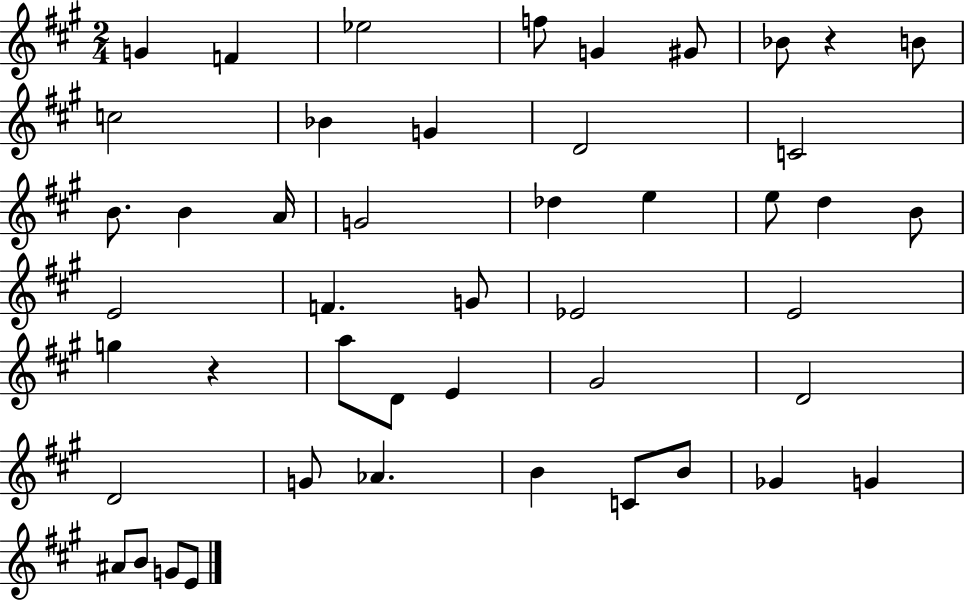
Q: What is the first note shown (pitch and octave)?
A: G4